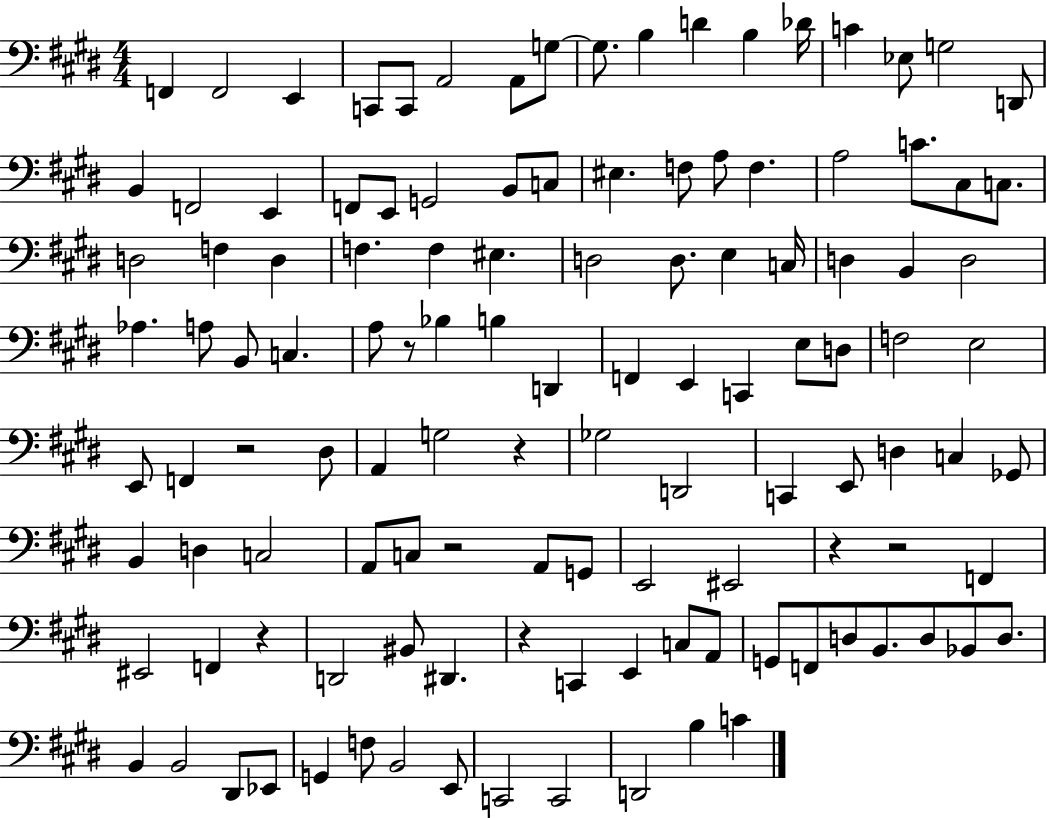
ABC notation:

X:1
T:
M:4/4
L:1/8
K:E clef=bass
=F,,2 =F,,4 E,,2 | =C,, =C,, A,,4 A,, =G,- | =G,3/2 B,2 =D2 B,2 _D/2 | =C2 _E, =G,4 =D,, |
B,,2 =F,,4 E,,2 | =F,, E,, =G,,4 B,, =C, | ^E,3 =F, A, =F,3 | A,4 =C3/2 ^C, =C,3/2 |
=D,4 =F,2 =D,2 | =F,3 =F,2 ^E,3 | =D,4 =D,3/2 E,2 =C,/2 | =D,2 B,,2 =D,4 |
_A,3 =A, B,, =C,3 | A, z _B,2 =B,2 =D,,2 | =F,,2 E,,2 =C,,2 E, =D, | =F,4 E,4 |
E,, =F,,2 z4 D, | A,,2 =G,4 z2 | _G,4 =D,,4 | =C,,2 E,, =D,2 =C,2 _G,, |
B,,2 =D,2 =C,4 | A,, =C, z4 A,, =G,, | E,,4 ^E,,4 | z2 z4 =F,,2 |
^E,,4 =F,,2 z2 | =D,,4 ^B,, ^D,,3 | z2 =C,,2 E,,2 =C, A,, | =G,, =F,, =D, B,,3/2 =D, _B,, =D,3/2 |
B,,2 B,,4 D,, _E,, | =G,,2 =F, B,,4 E,, | =C,,4 =C,,4 | =D,,4 B,2 =C2 |]